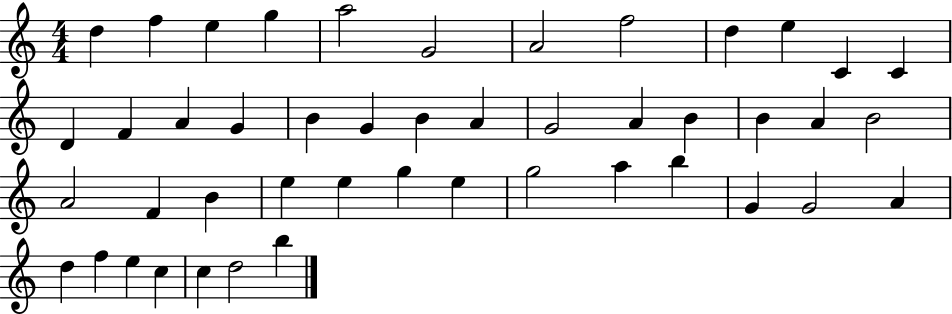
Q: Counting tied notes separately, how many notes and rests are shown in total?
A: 46